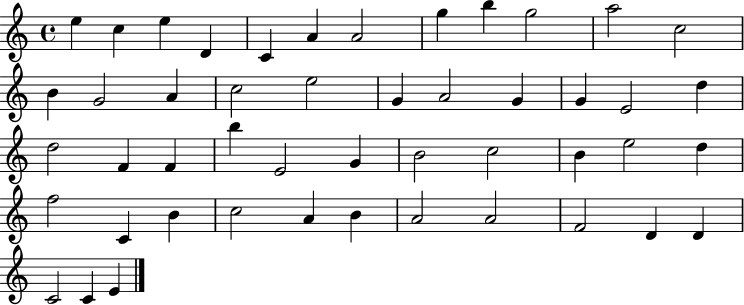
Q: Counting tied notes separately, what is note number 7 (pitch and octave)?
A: A4